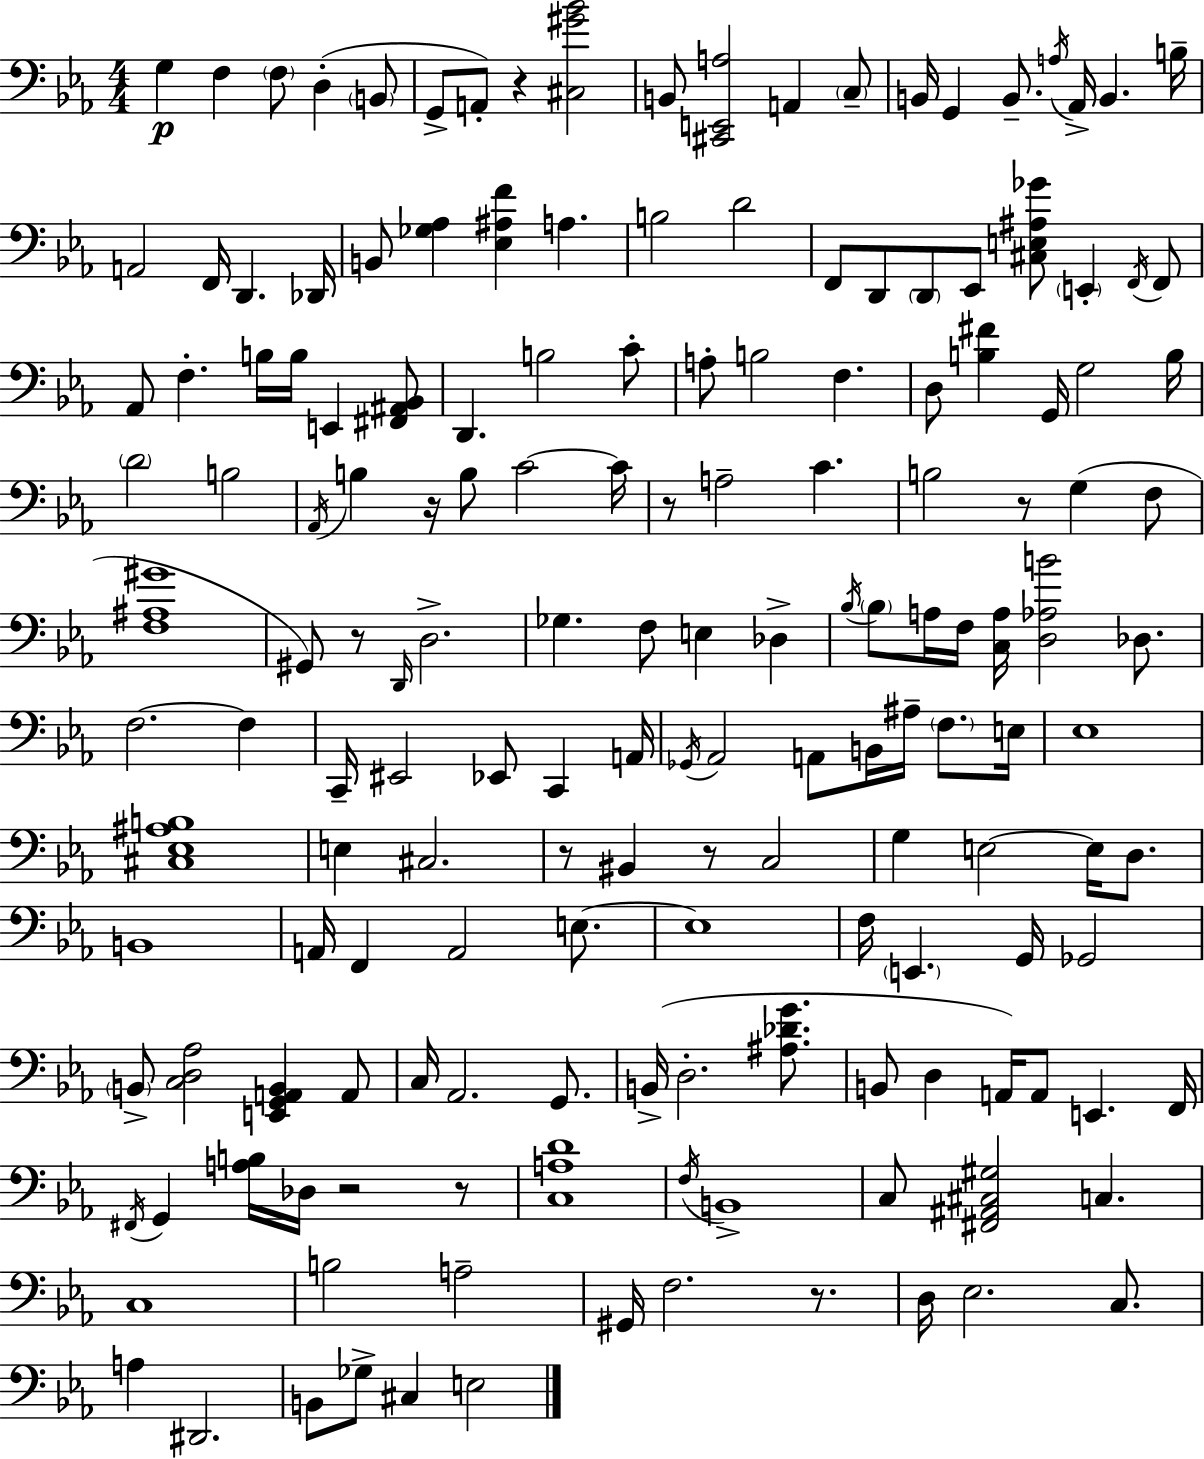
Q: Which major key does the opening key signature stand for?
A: Eb major